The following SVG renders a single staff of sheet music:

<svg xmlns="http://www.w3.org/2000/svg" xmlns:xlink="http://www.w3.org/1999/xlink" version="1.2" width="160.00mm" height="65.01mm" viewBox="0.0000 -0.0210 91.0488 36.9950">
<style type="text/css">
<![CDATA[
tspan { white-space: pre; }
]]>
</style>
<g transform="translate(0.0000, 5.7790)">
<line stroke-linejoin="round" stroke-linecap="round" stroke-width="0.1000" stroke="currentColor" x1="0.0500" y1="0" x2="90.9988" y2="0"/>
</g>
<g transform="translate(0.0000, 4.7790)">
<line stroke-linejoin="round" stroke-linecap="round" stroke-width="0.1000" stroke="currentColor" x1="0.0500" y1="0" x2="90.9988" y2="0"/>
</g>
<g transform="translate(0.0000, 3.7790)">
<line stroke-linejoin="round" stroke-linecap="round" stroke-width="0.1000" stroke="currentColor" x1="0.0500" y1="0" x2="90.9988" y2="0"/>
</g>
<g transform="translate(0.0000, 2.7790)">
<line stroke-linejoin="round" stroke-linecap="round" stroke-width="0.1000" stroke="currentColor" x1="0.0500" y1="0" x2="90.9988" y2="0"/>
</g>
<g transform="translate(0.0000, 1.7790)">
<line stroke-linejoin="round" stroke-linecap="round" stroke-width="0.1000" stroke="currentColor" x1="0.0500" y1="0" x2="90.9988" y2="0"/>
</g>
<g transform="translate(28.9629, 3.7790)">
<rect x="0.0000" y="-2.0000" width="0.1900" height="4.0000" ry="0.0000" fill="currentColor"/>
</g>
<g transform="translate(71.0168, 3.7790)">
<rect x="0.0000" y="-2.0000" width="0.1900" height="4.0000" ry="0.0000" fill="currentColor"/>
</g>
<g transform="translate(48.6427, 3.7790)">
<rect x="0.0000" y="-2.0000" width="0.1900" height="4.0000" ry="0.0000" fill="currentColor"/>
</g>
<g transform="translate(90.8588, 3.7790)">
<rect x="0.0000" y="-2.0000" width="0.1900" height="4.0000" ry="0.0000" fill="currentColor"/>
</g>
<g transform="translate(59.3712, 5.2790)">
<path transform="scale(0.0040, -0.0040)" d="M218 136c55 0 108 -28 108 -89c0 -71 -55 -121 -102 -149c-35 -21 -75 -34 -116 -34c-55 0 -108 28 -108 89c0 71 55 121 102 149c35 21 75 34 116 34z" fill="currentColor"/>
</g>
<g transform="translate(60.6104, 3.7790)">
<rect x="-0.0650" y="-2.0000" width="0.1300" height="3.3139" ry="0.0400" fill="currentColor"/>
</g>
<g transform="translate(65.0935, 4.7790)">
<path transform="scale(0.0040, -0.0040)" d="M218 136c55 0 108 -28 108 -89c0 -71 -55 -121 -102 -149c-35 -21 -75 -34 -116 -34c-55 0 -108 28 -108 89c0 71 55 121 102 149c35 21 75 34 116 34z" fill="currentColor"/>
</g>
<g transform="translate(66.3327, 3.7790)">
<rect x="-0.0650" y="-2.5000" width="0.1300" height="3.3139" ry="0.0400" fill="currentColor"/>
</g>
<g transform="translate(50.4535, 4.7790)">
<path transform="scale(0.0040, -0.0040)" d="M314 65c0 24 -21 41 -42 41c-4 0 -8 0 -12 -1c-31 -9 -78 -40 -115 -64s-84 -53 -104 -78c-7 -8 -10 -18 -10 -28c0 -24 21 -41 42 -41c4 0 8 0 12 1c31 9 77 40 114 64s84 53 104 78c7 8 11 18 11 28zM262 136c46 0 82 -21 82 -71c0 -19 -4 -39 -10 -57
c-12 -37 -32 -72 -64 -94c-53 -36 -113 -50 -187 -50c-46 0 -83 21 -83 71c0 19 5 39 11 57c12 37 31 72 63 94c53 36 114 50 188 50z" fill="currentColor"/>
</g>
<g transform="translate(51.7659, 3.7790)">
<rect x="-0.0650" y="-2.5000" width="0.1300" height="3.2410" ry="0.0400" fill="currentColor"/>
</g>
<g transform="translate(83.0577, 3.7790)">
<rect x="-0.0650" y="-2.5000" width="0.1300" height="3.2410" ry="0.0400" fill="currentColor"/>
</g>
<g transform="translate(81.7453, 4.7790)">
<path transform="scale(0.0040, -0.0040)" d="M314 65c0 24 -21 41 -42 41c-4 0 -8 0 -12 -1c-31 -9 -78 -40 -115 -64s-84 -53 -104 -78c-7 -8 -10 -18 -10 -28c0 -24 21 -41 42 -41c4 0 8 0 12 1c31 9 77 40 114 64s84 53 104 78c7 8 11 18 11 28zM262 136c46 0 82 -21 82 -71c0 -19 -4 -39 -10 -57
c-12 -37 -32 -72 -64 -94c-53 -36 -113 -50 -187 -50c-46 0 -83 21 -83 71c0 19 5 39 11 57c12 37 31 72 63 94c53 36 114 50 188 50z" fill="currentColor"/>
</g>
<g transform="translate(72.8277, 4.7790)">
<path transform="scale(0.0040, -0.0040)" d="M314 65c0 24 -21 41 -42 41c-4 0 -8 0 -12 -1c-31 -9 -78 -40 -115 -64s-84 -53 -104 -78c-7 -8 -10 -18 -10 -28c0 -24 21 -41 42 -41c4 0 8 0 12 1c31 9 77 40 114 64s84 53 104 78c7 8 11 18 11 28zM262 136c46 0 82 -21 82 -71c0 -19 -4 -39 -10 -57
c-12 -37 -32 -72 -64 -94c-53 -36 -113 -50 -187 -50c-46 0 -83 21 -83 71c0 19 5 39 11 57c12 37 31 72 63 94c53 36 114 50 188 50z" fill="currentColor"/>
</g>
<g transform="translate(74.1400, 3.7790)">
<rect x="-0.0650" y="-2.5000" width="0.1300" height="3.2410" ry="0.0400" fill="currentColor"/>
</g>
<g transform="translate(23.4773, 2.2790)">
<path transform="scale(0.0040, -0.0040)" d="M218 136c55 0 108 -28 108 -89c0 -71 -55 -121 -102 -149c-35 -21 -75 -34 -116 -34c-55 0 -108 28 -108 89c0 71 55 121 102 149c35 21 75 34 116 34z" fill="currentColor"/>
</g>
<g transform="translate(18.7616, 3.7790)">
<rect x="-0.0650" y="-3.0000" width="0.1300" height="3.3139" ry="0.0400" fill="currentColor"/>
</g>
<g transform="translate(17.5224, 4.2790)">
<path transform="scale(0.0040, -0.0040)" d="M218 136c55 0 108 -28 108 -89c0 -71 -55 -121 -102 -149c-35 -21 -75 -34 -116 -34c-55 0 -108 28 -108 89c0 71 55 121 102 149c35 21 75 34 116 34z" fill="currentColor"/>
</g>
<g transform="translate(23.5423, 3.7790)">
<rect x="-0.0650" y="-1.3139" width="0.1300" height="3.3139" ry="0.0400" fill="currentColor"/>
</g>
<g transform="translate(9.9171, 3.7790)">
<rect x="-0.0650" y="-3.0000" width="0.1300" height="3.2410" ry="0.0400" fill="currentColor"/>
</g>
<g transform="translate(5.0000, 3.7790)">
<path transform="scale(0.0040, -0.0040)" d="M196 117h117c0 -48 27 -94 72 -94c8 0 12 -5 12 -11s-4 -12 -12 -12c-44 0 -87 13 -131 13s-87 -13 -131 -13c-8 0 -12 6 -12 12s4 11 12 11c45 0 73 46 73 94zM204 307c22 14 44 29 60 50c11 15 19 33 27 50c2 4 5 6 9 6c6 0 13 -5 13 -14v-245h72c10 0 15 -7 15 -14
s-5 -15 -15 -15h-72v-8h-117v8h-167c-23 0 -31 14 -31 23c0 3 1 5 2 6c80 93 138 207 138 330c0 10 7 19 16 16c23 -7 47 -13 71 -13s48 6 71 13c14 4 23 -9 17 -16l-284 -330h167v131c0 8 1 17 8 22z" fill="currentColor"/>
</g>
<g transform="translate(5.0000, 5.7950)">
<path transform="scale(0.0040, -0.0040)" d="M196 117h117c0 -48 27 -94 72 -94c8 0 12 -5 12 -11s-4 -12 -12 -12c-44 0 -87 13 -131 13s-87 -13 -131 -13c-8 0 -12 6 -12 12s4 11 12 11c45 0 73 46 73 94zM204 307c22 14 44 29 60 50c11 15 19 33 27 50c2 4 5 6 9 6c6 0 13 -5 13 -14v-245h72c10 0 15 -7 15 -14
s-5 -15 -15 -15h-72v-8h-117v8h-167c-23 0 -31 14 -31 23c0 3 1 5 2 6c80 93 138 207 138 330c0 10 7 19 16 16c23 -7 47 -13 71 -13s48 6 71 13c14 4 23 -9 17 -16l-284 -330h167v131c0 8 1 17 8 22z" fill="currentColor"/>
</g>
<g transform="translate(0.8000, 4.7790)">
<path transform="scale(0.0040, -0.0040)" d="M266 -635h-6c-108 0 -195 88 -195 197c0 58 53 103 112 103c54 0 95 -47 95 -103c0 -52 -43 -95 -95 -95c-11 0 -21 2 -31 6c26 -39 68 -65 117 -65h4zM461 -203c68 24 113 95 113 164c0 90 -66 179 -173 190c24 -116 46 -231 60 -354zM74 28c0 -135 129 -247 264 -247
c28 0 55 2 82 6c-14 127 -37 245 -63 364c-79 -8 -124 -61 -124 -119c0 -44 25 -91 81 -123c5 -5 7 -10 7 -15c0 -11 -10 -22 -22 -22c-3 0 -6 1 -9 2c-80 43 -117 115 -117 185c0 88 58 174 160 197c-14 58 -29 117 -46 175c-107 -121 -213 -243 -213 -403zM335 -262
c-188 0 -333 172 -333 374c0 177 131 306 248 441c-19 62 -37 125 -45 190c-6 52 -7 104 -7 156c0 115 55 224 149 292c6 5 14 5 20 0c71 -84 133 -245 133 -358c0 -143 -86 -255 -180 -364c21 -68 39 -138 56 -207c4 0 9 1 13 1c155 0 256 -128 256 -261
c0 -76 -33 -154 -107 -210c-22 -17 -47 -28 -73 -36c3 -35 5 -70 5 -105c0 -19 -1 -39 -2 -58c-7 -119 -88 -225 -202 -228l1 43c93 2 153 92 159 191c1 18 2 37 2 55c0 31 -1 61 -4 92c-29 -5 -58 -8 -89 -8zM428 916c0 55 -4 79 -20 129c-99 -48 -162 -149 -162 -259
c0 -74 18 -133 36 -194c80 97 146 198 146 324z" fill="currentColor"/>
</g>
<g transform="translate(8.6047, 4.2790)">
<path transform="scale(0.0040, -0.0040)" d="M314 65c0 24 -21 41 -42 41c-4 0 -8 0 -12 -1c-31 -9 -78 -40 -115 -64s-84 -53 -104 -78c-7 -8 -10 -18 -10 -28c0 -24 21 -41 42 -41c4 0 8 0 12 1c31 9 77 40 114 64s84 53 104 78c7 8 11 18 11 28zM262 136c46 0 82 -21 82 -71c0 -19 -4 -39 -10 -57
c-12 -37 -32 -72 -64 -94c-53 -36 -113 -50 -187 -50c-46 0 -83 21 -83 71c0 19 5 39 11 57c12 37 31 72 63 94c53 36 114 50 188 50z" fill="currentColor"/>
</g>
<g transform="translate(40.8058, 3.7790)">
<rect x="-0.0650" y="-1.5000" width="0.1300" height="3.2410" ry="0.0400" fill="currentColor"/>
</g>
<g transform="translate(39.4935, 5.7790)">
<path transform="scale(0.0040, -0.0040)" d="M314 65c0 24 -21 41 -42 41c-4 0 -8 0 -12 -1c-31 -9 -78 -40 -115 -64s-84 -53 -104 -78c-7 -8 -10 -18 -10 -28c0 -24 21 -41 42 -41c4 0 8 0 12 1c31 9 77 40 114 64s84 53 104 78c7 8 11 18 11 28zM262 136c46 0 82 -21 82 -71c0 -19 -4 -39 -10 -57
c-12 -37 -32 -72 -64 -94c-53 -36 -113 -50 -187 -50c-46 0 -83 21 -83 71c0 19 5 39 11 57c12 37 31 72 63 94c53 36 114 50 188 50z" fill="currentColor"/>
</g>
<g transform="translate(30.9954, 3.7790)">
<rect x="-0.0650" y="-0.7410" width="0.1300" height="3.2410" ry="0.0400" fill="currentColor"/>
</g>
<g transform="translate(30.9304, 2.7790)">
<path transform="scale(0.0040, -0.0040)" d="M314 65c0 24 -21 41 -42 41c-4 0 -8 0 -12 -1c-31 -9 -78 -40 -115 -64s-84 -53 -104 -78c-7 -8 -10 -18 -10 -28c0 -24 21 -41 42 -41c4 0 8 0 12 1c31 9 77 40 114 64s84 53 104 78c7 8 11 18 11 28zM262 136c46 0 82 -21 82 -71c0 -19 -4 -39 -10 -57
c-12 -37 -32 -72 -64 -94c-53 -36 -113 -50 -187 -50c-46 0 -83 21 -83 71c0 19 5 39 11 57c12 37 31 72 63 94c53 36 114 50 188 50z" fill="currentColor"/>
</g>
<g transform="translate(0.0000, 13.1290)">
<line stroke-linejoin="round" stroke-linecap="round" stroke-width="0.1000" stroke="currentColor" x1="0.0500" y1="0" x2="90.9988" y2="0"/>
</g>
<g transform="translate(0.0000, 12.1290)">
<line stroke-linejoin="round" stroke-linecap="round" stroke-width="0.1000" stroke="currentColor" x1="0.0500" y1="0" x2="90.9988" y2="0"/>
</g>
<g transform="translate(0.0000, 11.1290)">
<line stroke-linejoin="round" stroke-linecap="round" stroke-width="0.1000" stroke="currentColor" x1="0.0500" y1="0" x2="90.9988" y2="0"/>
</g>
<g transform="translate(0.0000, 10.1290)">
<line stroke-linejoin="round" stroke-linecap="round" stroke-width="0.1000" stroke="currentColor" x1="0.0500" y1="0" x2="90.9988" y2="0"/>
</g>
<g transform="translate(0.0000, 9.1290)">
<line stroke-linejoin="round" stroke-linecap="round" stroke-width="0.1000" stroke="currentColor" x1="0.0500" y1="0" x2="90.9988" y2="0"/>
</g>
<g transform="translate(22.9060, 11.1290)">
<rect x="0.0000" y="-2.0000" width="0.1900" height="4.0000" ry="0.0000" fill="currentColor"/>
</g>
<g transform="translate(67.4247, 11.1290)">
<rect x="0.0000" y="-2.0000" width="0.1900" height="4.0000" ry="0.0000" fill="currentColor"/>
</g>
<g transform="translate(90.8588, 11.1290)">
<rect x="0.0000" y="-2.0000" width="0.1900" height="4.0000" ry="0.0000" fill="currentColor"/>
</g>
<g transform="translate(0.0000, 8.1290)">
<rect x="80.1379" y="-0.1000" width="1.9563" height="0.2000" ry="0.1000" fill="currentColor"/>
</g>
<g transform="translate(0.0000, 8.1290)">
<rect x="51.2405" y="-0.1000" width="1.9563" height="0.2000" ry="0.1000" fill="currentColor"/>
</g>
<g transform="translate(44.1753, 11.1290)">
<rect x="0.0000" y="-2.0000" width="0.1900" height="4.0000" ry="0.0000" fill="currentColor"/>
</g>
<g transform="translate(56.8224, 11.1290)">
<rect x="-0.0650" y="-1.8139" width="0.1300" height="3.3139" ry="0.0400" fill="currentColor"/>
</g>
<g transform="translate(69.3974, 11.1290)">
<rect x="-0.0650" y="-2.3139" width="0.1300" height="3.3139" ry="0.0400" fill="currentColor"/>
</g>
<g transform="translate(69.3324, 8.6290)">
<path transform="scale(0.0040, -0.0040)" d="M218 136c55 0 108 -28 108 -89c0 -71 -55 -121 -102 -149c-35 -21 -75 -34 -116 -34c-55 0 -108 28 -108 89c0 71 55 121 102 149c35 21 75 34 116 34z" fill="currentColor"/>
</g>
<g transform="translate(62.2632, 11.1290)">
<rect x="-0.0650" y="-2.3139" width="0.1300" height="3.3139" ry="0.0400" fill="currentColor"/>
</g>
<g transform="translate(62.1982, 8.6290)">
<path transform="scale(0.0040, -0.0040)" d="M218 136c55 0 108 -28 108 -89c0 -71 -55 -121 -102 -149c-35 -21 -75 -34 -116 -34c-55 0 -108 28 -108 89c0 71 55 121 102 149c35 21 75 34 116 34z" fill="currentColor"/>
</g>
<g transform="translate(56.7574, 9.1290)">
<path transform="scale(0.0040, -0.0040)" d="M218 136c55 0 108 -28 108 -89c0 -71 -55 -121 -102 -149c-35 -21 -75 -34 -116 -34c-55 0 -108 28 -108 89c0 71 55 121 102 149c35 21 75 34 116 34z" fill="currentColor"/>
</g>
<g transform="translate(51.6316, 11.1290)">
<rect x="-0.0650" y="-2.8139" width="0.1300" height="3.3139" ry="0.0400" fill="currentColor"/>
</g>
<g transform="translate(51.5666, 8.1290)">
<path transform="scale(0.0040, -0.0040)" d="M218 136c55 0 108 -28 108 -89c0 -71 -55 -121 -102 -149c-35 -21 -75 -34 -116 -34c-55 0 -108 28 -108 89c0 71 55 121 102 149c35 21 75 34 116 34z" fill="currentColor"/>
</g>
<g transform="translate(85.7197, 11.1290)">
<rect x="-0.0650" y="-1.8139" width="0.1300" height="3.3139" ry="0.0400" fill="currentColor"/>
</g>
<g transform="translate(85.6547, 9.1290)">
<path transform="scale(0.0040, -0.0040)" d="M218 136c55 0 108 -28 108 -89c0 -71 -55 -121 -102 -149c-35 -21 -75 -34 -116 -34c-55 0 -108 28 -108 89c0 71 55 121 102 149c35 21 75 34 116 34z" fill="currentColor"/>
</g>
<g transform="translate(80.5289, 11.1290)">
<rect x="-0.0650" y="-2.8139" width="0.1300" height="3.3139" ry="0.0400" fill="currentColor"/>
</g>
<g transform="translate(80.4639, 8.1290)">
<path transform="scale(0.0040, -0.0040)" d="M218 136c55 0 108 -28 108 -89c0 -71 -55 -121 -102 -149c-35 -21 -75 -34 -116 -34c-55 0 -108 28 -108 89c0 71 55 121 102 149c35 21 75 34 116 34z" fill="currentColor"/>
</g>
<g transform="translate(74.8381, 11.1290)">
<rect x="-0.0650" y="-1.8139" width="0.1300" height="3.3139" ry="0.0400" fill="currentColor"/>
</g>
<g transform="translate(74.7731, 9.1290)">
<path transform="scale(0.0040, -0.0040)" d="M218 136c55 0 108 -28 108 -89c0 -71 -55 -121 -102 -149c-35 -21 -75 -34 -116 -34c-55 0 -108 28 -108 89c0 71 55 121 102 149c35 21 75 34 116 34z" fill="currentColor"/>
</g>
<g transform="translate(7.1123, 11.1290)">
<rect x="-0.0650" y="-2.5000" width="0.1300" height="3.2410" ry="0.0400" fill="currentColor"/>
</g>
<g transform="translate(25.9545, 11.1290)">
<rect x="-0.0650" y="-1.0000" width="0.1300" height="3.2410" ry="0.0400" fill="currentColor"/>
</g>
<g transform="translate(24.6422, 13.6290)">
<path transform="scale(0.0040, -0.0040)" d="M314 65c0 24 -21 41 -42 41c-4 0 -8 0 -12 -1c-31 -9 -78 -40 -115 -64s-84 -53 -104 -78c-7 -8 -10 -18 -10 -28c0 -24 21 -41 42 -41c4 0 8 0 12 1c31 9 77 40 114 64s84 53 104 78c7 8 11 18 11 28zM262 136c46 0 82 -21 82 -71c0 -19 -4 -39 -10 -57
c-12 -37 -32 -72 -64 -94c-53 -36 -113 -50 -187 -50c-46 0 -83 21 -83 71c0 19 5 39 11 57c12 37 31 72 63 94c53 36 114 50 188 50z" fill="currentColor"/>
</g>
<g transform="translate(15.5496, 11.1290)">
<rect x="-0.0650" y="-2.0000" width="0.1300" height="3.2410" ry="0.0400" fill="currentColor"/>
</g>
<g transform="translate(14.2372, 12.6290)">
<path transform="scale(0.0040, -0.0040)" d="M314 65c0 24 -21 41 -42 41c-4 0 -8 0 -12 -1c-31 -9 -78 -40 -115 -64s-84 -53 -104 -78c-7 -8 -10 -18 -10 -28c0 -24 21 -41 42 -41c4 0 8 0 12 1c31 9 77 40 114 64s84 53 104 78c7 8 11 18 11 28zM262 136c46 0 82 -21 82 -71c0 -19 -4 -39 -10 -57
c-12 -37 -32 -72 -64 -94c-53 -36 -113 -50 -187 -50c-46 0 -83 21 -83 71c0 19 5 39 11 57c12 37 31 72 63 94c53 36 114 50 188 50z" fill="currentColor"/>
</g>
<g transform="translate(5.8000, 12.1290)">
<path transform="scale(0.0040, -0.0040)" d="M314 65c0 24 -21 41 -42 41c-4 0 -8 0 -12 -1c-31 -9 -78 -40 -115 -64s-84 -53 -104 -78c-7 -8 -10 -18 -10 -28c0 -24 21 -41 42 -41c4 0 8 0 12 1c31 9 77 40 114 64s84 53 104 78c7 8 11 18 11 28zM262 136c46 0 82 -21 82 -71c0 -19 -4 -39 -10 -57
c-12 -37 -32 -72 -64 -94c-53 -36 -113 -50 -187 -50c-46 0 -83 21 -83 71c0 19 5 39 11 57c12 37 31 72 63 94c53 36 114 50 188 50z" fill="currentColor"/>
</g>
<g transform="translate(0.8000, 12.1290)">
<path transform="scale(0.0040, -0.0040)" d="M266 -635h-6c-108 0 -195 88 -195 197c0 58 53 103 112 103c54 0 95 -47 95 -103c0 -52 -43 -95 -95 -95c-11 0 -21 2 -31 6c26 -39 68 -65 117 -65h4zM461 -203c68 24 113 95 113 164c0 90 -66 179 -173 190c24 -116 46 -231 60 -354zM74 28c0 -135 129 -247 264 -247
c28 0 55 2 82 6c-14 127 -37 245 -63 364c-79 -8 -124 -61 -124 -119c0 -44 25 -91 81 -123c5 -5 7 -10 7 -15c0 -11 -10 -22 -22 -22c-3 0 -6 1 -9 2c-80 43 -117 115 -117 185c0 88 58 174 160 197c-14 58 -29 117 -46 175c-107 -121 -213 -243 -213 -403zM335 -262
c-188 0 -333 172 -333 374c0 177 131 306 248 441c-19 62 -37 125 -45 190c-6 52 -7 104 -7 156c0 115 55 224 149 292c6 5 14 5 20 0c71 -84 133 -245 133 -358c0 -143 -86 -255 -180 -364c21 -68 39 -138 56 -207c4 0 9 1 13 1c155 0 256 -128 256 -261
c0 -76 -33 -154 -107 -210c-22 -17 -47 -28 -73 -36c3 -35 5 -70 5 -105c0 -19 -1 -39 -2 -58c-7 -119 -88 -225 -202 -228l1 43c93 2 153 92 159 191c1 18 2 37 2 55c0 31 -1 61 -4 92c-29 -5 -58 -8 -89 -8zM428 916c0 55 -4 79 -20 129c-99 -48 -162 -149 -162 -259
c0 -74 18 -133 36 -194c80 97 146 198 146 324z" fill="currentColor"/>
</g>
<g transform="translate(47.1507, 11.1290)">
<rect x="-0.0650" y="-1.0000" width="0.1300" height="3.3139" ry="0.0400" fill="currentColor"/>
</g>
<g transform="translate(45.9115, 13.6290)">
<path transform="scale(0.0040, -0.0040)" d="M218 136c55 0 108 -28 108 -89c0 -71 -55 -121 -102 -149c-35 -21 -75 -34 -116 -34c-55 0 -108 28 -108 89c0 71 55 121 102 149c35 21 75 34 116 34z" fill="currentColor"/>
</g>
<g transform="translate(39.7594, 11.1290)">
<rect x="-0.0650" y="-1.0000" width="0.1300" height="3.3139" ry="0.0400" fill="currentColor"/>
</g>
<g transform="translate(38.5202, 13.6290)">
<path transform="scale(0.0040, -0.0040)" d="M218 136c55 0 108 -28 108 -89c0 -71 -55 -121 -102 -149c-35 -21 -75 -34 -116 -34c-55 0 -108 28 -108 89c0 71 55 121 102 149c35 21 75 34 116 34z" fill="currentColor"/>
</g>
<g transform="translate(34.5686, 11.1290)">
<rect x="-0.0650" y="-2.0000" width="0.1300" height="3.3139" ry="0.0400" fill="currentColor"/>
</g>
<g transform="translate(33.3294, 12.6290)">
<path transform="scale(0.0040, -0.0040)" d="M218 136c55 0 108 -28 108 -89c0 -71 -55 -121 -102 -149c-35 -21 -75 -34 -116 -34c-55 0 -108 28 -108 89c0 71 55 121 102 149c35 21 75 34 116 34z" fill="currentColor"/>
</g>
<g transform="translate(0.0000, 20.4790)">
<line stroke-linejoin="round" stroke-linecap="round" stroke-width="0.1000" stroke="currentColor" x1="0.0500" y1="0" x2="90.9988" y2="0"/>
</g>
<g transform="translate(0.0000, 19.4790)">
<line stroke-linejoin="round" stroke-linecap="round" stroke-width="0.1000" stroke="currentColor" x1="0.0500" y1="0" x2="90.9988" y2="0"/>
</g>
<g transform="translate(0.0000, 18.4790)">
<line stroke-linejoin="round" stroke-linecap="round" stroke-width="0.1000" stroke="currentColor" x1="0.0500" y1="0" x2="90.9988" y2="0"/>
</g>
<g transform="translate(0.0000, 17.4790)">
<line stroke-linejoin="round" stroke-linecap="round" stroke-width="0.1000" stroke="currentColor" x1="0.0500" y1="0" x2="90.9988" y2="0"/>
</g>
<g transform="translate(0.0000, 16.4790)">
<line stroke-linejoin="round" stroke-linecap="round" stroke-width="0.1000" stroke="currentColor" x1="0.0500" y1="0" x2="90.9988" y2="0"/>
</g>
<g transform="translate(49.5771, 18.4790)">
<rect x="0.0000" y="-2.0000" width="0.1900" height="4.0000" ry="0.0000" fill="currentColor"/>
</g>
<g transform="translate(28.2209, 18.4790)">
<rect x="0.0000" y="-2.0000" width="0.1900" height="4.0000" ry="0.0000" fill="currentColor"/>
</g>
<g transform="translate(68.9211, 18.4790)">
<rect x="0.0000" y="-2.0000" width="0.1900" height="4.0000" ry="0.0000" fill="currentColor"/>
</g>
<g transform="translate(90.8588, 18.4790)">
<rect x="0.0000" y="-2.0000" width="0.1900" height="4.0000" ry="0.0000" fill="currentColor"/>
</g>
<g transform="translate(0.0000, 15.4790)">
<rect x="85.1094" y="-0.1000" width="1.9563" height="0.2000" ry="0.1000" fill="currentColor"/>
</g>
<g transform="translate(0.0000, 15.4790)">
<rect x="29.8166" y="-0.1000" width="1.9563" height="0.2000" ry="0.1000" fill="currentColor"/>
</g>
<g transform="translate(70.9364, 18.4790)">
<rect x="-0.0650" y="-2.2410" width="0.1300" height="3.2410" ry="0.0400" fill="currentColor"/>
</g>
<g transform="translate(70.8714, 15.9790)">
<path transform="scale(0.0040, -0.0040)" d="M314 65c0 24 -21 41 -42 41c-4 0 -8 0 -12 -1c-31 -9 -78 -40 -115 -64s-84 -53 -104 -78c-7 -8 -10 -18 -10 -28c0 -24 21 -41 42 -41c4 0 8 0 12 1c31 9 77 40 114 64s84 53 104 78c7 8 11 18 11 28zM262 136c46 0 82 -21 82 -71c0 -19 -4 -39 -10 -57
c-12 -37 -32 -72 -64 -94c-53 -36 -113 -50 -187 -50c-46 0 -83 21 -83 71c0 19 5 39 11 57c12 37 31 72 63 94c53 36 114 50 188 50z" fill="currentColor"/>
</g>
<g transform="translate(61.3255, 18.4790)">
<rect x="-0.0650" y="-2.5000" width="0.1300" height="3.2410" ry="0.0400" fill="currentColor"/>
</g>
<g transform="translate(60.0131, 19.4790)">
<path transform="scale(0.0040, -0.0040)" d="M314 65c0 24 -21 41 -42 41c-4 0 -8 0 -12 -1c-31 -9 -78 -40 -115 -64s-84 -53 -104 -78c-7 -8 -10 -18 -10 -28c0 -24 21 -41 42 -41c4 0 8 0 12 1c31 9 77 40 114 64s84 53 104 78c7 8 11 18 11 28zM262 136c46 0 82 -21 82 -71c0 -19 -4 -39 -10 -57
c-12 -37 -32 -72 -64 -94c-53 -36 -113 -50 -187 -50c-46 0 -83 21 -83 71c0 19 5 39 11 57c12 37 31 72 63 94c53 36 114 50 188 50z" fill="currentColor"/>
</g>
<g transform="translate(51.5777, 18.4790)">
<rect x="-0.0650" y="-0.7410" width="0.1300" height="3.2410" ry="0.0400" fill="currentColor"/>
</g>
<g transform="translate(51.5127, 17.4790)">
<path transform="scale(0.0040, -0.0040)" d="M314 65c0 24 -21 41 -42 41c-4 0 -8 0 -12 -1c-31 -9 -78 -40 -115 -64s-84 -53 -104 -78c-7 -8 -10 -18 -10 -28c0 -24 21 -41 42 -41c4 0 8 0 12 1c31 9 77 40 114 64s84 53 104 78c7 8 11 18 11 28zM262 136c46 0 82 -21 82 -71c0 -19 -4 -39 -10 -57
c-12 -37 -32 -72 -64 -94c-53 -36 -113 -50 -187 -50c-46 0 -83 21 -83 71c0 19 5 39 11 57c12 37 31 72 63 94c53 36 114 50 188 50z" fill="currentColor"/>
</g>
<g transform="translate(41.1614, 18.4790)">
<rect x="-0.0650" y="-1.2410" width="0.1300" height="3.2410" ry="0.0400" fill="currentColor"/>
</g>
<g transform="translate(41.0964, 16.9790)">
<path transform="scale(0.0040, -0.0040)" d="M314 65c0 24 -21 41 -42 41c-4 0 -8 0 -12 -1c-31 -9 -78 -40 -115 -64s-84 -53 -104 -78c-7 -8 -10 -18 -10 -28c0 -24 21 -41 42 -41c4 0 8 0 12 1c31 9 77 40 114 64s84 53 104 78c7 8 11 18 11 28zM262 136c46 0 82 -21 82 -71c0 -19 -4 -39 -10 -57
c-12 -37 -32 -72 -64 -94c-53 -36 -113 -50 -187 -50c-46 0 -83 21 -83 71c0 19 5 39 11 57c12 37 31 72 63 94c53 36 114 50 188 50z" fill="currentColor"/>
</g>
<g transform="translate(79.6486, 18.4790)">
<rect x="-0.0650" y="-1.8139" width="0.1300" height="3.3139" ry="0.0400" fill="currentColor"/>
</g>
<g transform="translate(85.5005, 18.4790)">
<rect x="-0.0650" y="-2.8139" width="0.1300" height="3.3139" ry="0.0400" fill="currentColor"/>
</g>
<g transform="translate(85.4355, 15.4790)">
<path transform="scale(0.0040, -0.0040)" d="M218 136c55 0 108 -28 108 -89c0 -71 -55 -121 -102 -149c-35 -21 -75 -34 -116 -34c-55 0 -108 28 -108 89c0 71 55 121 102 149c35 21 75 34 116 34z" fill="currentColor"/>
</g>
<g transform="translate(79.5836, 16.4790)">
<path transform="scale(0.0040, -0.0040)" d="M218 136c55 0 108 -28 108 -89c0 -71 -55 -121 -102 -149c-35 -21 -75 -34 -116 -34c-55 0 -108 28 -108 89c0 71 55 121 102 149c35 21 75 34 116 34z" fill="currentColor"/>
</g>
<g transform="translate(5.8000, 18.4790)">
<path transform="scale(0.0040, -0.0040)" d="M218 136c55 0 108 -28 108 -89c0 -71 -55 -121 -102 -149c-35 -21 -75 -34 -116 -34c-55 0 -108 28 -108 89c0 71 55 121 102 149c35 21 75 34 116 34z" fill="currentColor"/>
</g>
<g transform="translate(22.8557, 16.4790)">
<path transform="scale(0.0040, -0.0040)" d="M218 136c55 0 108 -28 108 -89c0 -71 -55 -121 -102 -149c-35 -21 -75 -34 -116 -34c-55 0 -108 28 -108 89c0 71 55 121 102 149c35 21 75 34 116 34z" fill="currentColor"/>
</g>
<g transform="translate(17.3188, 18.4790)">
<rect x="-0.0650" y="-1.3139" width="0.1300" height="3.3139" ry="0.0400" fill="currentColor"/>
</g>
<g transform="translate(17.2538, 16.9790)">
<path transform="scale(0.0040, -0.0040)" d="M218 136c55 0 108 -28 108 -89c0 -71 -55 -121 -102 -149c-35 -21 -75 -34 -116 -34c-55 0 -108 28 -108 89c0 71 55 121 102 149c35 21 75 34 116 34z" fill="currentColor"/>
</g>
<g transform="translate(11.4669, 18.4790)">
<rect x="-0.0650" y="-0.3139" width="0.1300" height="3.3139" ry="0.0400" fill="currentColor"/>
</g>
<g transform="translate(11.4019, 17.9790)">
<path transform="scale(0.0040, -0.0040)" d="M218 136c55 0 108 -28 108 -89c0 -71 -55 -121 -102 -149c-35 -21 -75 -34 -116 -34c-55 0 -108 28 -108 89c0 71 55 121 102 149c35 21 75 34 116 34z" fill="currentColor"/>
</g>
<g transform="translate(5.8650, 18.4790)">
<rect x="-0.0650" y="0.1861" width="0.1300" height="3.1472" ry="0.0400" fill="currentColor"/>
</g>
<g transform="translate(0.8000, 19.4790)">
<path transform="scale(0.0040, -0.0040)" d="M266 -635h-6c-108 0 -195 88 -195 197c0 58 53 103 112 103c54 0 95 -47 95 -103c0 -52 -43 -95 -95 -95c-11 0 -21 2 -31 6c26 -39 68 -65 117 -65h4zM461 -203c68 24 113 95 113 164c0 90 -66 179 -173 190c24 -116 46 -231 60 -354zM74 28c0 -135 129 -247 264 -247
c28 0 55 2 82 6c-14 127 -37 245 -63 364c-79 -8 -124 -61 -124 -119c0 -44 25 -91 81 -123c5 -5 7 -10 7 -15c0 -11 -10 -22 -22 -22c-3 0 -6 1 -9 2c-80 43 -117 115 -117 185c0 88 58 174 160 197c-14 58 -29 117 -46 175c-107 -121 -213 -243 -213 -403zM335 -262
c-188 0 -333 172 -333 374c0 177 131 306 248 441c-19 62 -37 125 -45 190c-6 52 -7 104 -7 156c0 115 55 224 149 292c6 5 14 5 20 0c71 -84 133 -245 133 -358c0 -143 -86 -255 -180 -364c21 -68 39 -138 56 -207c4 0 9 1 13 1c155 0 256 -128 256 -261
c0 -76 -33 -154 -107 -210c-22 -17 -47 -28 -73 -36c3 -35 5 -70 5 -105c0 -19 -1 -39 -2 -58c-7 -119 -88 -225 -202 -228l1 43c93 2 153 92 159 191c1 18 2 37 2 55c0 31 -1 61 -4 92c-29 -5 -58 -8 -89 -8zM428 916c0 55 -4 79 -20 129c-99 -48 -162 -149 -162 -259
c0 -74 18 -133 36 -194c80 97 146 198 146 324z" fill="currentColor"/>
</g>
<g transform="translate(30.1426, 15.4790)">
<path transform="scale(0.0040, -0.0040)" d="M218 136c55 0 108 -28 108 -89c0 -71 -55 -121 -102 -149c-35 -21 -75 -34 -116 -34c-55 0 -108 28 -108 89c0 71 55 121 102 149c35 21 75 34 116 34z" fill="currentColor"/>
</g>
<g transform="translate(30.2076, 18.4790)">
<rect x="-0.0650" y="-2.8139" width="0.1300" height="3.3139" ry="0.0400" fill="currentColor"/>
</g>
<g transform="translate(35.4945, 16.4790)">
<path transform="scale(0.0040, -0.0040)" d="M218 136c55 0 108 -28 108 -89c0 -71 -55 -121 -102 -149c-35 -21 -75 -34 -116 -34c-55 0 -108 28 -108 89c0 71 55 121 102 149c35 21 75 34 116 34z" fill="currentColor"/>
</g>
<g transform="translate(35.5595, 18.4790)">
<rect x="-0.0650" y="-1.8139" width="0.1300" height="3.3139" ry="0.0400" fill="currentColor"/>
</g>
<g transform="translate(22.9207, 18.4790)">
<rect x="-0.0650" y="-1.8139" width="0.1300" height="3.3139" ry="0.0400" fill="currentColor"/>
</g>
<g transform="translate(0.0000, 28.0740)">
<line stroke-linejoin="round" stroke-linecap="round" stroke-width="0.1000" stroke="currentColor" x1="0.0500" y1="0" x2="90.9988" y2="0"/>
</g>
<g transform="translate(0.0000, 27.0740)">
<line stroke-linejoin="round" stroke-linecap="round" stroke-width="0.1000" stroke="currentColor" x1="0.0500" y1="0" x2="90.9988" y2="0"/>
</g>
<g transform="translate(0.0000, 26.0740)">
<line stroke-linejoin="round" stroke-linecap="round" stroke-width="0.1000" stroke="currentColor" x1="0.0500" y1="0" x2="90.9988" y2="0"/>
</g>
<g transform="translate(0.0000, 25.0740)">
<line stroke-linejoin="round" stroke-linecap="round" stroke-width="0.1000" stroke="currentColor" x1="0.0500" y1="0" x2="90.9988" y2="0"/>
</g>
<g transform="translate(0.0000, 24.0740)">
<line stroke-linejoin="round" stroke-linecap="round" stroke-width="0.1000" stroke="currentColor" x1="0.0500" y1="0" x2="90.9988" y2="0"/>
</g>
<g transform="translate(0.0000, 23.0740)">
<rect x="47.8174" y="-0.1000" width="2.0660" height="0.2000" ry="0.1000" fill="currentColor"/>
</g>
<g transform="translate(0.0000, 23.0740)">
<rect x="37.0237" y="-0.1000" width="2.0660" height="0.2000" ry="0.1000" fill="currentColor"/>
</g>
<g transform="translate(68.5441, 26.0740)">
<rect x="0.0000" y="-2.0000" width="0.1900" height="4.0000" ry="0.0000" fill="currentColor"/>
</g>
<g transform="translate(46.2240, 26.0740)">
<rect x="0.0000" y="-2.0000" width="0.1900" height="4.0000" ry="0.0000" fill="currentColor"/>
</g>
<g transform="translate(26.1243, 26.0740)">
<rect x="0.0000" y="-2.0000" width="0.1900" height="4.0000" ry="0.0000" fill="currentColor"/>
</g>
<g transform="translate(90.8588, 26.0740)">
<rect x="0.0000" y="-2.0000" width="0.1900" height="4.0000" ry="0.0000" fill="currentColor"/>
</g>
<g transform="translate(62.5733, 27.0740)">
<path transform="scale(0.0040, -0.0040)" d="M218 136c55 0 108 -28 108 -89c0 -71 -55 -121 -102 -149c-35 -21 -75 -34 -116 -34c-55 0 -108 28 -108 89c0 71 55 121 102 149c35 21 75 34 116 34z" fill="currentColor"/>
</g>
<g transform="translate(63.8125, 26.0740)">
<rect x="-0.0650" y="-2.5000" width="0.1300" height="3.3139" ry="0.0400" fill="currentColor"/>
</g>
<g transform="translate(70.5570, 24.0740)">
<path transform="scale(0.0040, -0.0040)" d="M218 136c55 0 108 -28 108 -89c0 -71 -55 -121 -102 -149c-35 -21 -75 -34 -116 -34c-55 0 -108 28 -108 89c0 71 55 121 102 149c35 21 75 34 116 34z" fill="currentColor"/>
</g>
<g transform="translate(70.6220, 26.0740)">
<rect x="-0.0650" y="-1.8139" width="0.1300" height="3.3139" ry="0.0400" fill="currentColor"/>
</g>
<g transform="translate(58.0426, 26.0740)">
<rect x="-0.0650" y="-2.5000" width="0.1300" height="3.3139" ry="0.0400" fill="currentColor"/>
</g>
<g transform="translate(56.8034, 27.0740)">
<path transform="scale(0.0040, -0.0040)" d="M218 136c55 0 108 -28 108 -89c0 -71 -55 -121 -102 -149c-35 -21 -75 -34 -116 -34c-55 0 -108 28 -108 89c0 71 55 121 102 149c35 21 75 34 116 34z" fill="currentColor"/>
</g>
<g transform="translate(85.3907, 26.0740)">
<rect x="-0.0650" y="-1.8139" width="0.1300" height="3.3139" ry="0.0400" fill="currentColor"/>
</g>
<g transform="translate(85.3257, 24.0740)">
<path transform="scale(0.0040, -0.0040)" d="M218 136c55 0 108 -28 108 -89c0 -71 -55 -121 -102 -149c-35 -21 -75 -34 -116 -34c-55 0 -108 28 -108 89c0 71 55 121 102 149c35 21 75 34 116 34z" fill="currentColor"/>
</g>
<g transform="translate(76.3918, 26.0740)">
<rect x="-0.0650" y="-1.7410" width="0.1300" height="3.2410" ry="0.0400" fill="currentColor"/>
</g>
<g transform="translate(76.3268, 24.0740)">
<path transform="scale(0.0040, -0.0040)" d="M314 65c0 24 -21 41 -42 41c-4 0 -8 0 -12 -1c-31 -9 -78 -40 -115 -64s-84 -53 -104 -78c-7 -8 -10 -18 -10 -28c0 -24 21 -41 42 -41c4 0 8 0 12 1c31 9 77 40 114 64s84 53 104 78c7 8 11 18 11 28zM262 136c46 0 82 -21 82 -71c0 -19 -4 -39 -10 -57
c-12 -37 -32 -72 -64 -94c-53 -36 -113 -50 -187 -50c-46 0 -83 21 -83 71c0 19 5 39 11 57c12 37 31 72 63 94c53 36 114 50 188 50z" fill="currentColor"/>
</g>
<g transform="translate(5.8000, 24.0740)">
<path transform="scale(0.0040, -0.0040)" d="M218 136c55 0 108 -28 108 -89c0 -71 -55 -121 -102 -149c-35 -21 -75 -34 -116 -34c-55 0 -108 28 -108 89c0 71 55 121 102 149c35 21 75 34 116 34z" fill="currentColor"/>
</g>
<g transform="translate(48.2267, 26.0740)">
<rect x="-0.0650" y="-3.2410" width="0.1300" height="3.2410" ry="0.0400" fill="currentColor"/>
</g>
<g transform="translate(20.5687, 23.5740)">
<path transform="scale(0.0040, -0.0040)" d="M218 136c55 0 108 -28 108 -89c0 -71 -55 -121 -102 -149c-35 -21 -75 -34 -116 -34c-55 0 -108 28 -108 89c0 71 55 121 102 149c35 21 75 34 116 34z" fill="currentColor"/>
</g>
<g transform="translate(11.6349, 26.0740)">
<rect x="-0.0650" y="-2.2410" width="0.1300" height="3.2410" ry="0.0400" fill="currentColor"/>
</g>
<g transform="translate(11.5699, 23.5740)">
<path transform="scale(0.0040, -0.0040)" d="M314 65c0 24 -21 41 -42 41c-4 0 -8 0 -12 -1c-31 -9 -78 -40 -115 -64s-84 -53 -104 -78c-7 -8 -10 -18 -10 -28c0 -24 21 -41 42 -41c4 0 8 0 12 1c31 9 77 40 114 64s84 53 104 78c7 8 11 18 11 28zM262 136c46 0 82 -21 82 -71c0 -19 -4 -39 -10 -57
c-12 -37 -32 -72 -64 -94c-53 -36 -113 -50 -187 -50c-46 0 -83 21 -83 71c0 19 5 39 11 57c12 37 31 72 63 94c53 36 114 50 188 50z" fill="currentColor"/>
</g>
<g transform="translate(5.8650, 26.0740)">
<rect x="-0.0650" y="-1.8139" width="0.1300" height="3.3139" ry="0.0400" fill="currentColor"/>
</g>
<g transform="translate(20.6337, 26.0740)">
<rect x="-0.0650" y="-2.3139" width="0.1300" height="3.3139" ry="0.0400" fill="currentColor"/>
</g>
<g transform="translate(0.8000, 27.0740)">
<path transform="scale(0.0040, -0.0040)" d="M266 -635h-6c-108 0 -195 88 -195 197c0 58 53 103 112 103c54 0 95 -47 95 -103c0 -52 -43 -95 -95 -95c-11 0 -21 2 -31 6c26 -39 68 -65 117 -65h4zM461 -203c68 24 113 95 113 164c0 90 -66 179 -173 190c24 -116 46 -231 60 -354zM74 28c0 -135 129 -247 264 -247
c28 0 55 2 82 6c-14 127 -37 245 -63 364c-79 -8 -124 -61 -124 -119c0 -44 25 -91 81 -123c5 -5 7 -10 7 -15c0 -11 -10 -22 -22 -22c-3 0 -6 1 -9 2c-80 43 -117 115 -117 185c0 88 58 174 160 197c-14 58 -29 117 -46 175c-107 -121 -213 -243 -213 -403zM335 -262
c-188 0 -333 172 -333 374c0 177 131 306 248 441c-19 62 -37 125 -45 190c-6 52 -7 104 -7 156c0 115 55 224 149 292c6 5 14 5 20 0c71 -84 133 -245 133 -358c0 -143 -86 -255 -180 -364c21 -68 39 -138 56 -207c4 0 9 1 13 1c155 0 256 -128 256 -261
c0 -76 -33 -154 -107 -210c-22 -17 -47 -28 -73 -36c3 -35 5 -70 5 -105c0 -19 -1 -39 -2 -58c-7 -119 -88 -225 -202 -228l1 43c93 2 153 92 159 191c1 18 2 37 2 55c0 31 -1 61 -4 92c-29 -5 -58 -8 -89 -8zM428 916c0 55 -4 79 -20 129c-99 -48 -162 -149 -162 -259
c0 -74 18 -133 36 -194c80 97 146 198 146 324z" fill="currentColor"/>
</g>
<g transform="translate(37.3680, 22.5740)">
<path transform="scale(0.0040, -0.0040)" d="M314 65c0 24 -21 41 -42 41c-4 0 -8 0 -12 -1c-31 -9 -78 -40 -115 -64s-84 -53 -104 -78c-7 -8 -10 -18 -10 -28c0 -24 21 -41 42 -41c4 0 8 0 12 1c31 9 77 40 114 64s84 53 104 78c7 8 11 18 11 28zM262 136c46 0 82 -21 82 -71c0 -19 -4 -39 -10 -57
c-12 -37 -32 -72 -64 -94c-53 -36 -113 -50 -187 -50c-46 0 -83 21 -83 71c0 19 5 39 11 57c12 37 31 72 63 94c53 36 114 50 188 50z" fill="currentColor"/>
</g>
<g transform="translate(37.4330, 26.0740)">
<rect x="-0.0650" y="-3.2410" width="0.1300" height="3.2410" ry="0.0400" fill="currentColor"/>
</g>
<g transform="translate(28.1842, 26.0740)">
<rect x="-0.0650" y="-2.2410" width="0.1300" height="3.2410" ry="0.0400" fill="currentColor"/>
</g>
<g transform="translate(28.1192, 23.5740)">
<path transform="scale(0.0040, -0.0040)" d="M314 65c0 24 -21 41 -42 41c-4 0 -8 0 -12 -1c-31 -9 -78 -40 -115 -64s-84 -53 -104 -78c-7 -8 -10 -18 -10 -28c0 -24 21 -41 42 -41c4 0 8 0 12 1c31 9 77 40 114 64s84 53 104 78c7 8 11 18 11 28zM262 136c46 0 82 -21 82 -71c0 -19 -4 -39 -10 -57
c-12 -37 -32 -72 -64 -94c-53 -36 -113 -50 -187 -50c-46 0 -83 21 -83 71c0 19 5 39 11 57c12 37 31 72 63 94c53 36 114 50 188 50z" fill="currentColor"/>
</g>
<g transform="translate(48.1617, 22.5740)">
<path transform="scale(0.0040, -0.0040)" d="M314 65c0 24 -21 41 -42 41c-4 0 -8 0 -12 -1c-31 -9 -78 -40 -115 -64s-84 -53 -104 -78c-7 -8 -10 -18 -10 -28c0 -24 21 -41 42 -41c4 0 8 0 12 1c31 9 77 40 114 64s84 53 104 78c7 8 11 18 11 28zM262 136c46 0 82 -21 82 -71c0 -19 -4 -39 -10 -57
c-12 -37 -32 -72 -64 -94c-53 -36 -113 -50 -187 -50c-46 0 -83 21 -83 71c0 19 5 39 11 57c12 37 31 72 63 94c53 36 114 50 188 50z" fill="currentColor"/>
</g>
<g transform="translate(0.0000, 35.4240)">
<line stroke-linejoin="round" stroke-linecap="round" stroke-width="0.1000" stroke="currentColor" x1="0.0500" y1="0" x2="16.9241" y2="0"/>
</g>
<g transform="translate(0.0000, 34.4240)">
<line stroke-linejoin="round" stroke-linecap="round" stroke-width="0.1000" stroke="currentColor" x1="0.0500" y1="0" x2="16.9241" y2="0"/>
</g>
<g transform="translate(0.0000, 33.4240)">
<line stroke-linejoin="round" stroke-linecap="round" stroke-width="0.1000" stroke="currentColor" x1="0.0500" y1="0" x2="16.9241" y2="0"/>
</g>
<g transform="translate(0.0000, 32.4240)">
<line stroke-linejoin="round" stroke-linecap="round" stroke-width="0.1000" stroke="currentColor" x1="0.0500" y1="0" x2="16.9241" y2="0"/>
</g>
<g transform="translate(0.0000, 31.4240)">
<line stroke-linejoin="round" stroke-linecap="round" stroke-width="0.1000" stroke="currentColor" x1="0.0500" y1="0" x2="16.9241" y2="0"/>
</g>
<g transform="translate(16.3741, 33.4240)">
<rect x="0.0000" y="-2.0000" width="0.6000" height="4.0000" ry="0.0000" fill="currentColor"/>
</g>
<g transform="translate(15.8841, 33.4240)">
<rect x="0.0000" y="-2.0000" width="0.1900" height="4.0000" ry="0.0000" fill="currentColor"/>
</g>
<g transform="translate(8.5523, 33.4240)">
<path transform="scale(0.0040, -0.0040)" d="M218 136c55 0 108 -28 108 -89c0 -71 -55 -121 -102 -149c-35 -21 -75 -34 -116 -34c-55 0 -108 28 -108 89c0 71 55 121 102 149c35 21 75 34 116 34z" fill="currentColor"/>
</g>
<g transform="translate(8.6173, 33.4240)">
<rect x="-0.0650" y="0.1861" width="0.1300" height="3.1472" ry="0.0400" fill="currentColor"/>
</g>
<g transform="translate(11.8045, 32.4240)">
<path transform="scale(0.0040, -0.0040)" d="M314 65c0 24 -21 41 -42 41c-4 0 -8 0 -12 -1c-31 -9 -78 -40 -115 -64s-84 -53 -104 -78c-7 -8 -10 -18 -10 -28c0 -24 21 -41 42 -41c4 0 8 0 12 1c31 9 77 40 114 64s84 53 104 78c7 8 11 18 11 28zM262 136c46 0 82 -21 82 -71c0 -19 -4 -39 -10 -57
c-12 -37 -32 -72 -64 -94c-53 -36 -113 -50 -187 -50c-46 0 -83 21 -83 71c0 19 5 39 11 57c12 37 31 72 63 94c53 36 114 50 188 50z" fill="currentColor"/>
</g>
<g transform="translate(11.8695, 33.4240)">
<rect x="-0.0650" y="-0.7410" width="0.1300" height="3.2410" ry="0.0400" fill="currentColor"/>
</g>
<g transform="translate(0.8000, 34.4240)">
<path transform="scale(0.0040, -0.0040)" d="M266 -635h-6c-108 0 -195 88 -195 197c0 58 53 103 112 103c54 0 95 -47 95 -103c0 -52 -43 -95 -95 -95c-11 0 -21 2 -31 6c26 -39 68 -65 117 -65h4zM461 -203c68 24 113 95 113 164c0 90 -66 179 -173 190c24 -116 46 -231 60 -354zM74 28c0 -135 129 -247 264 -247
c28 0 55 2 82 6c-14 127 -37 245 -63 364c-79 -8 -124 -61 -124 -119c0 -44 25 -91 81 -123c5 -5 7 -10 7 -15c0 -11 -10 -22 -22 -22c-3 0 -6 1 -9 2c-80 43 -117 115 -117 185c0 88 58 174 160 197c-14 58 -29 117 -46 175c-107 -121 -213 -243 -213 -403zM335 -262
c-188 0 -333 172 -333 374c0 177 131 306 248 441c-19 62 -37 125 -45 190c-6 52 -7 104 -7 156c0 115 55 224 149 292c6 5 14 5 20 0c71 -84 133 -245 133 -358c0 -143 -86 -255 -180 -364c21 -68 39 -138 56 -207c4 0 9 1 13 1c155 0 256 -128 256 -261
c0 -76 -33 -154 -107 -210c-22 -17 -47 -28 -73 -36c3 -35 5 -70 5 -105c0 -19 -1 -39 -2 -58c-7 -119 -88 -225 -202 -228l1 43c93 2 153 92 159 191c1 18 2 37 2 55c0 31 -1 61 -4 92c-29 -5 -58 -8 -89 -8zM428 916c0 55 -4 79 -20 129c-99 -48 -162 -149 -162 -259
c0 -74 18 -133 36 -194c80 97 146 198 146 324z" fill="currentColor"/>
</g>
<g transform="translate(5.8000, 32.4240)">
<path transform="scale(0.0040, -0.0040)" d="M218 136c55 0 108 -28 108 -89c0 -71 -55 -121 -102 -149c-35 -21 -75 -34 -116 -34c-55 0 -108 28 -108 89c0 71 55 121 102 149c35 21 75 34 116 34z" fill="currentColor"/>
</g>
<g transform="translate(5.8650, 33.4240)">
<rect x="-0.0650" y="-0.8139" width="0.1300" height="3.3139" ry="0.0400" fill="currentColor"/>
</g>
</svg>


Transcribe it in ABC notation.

X:1
T:
M:4/4
L:1/8
K:C
A4 A2 e2 | d4 E4 | G4 F2 G2 | G4 G4 |
G4 F4 | D4 F2 D2 | D2 a2 f2 g2 | g2 f2 a2 f2 |
B2 c2 e2 f2 | a2 f2 e4 | d4 G4 | g4 f2 a2 |
f2 g4 g2 | g4 b4 | b4 G2 G2 | f2 f4 f2 |
d2 B2 d4 |]